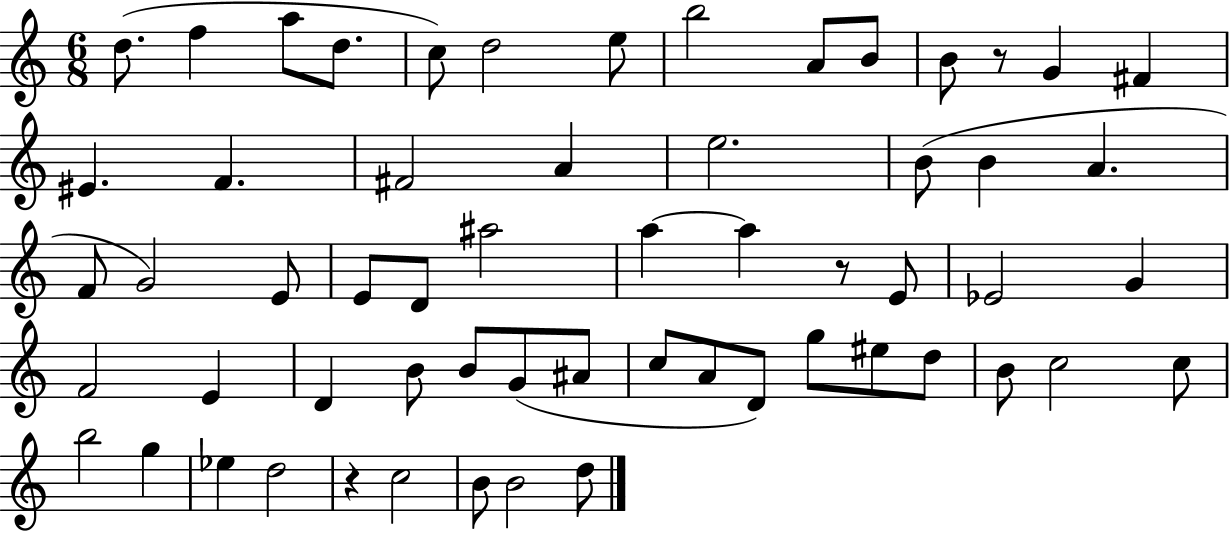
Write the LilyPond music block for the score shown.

{
  \clef treble
  \numericTimeSignature
  \time 6/8
  \key c \major
  d''8.( f''4 a''8 d''8. | c''8) d''2 e''8 | b''2 a'8 b'8 | b'8 r8 g'4 fis'4 | \break eis'4. f'4. | fis'2 a'4 | e''2. | b'8( b'4 a'4. | \break f'8 g'2) e'8 | e'8 d'8 ais''2 | a''4~ a''4 r8 e'8 | ees'2 g'4 | \break f'2 e'4 | d'4 b'8 b'8 g'8( ais'8 | c''8 a'8 d'8) g''8 eis''8 d''8 | b'8 c''2 c''8 | \break b''2 g''4 | ees''4 d''2 | r4 c''2 | b'8 b'2 d''8 | \break \bar "|."
}